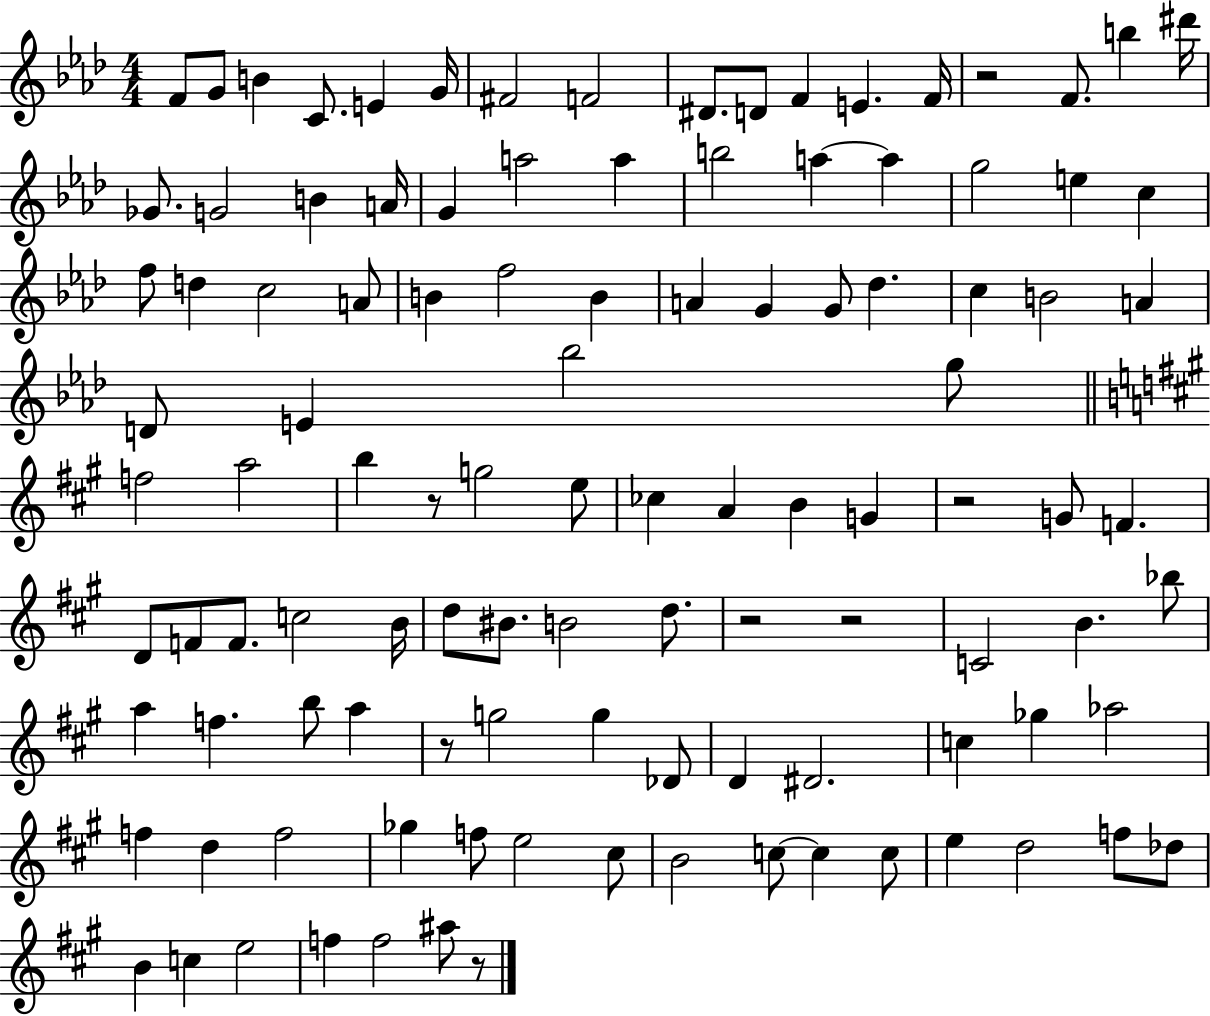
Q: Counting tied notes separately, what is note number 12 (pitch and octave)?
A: E4